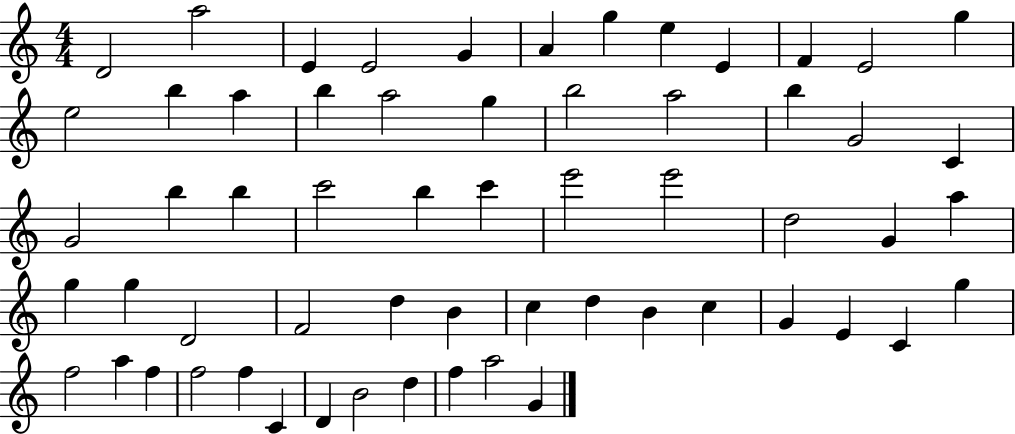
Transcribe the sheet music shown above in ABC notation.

X:1
T:
M:4/4
L:1/8
K:C
D4 a4 | E2 E4 G2 | A2 g2 e2 E2 | F2 E4 g2 |
e4 b2 a2 | b2 a4 g2 | b4 a4 | b2 G4 C2 |
G4 b2 b2 | c'4 b2 c'2 | e'4 e'4 | d4 G2 a2 |
g2 g2 D4 | F4 d2 B2 | c2 d2 B2 c2 | G2 E2 C2 g2 |
f4 a2 f2 | f4 f2 C2 | D2 B4 d2 | f2 a4 G2 |]